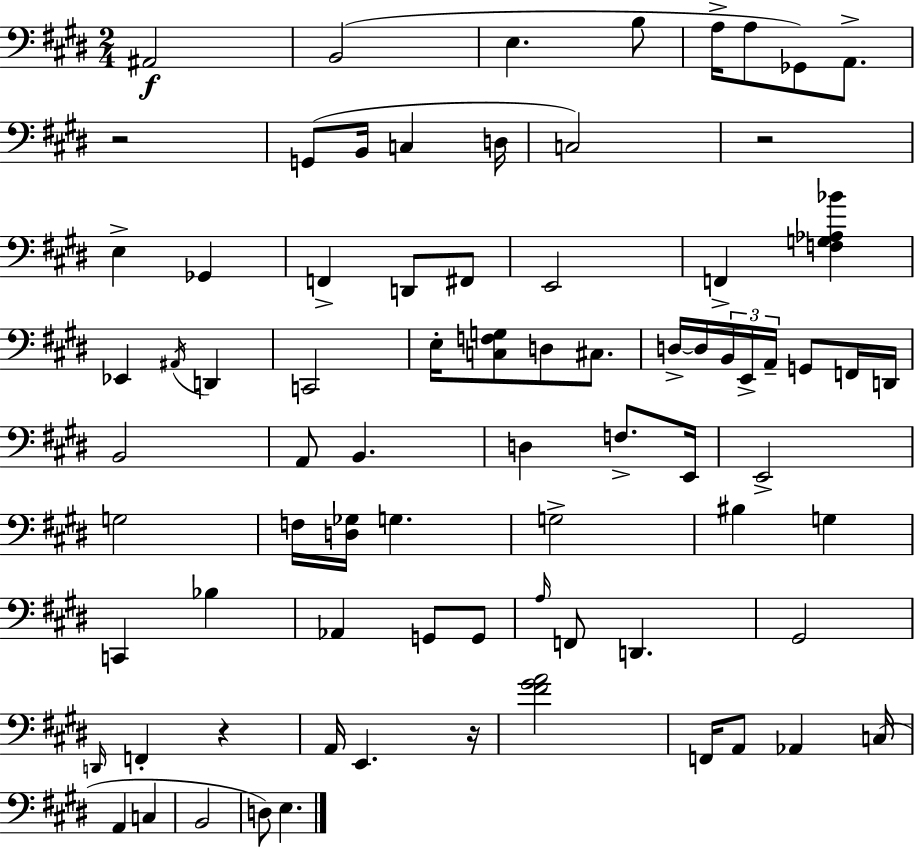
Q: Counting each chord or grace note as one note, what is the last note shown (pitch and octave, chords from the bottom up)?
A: E3